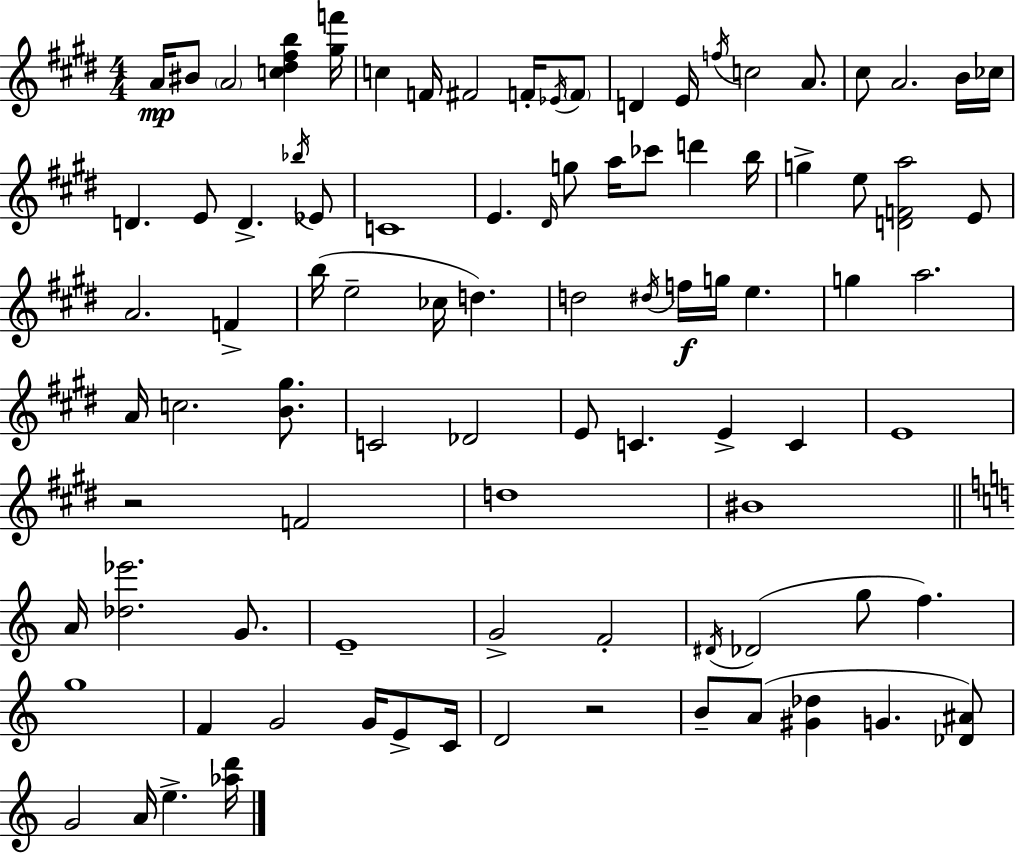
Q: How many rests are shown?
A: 2